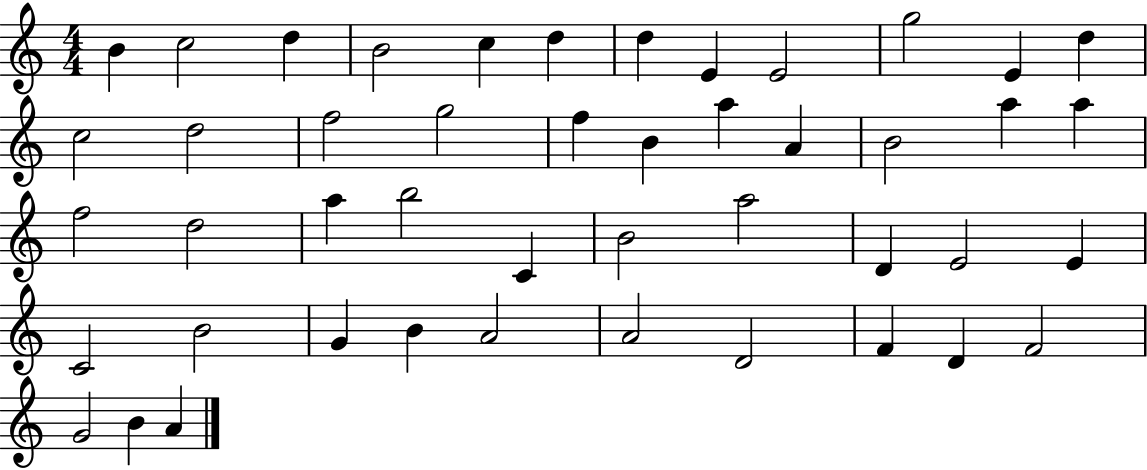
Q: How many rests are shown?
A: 0